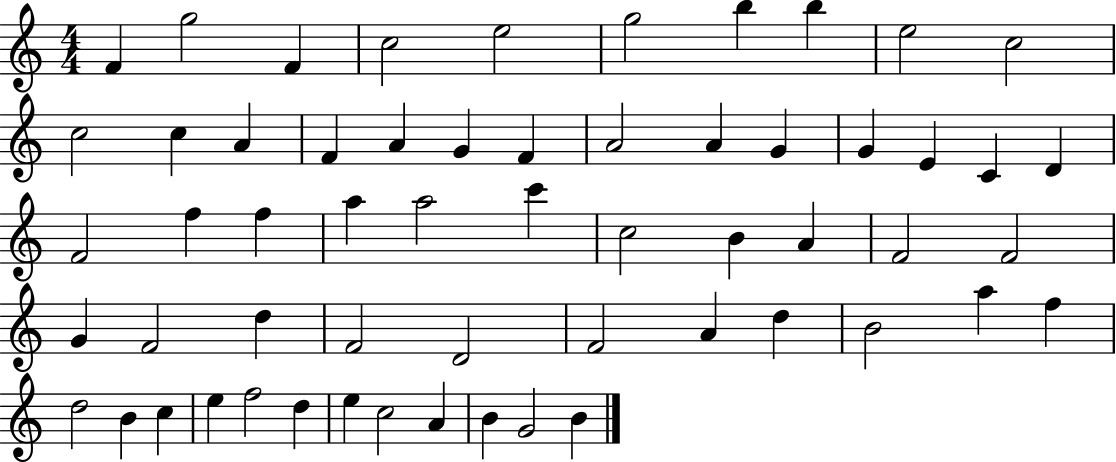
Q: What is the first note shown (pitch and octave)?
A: F4